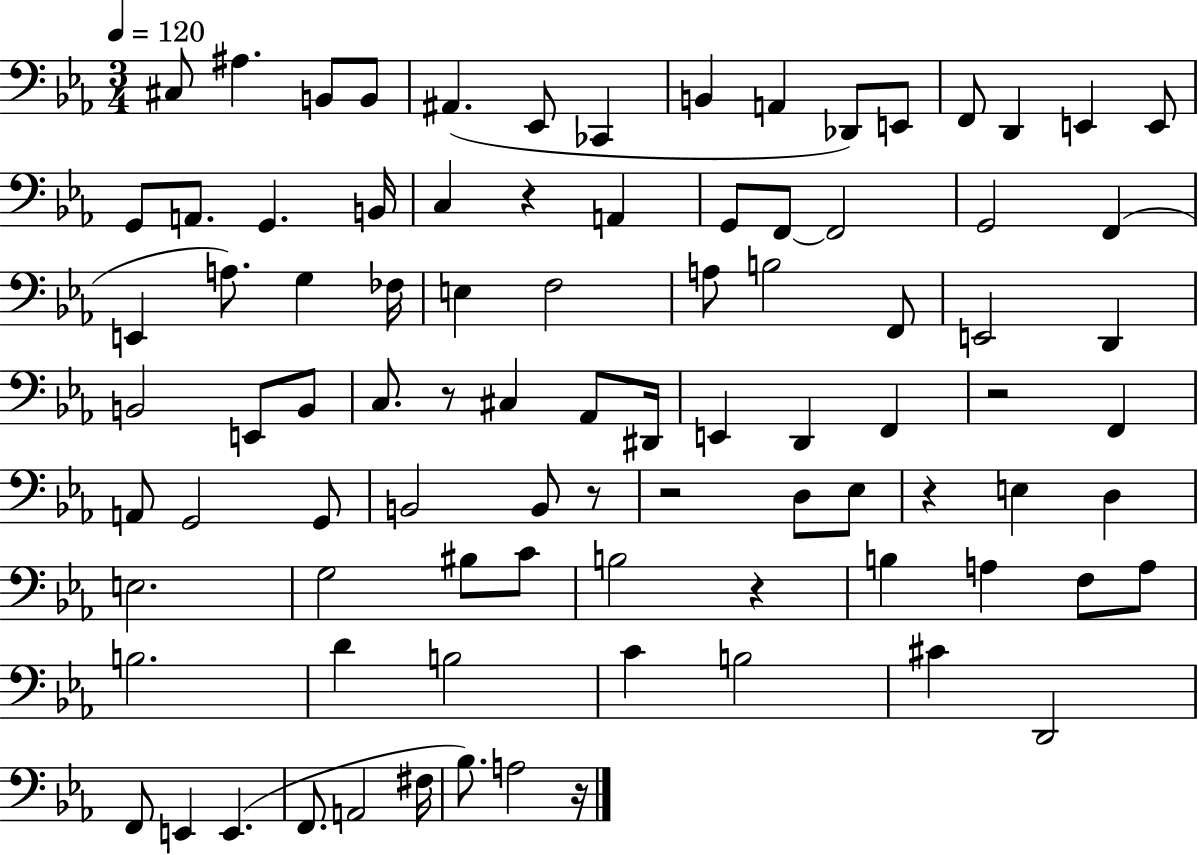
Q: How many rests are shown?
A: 8